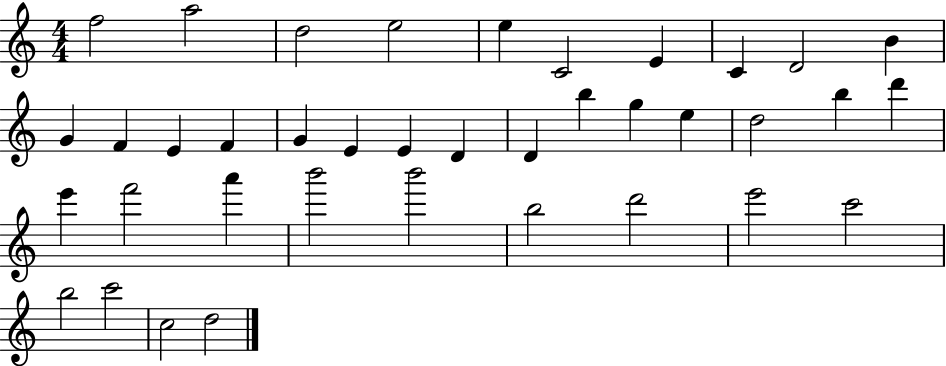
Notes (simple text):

F5/h A5/h D5/h E5/h E5/q C4/h E4/q C4/q D4/h B4/q G4/q F4/q E4/q F4/q G4/q E4/q E4/q D4/q D4/q B5/q G5/q E5/q D5/h B5/q D6/q E6/q F6/h A6/q B6/h B6/h B5/h D6/h E6/h C6/h B5/h C6/h C5/h D5/h